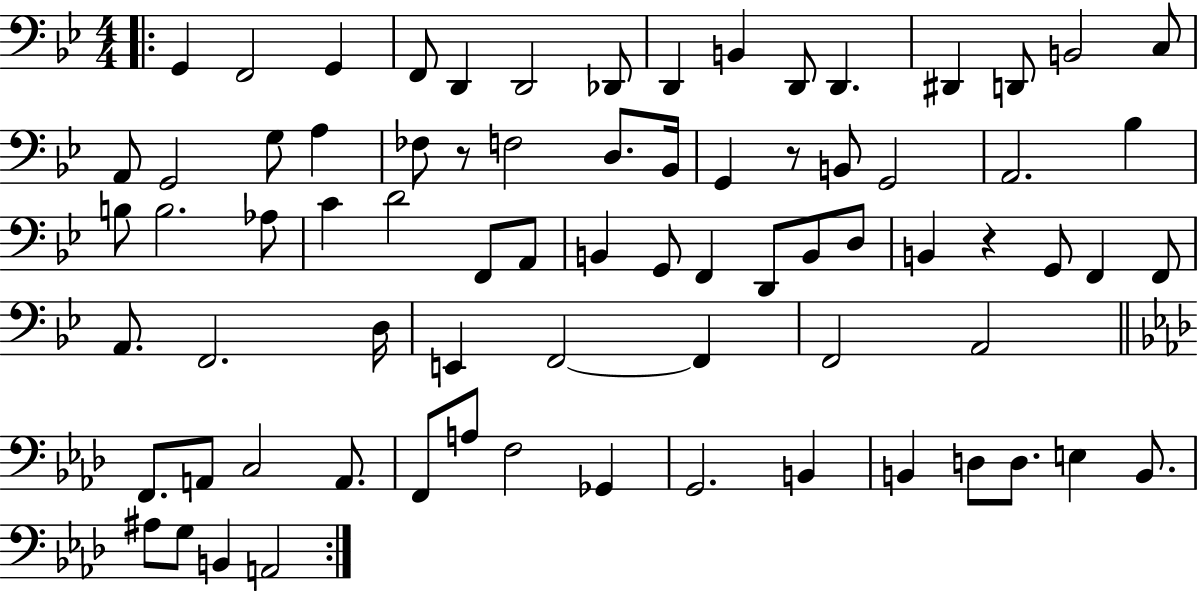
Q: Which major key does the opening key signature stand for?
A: Bb major